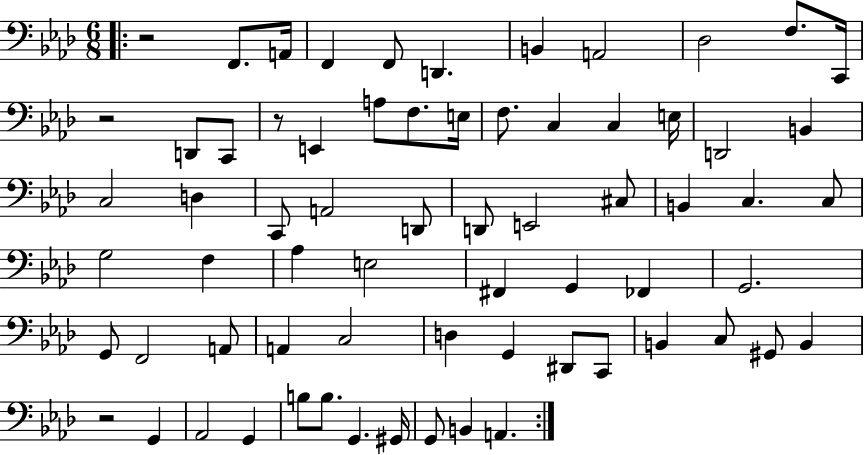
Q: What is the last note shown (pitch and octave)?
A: A2